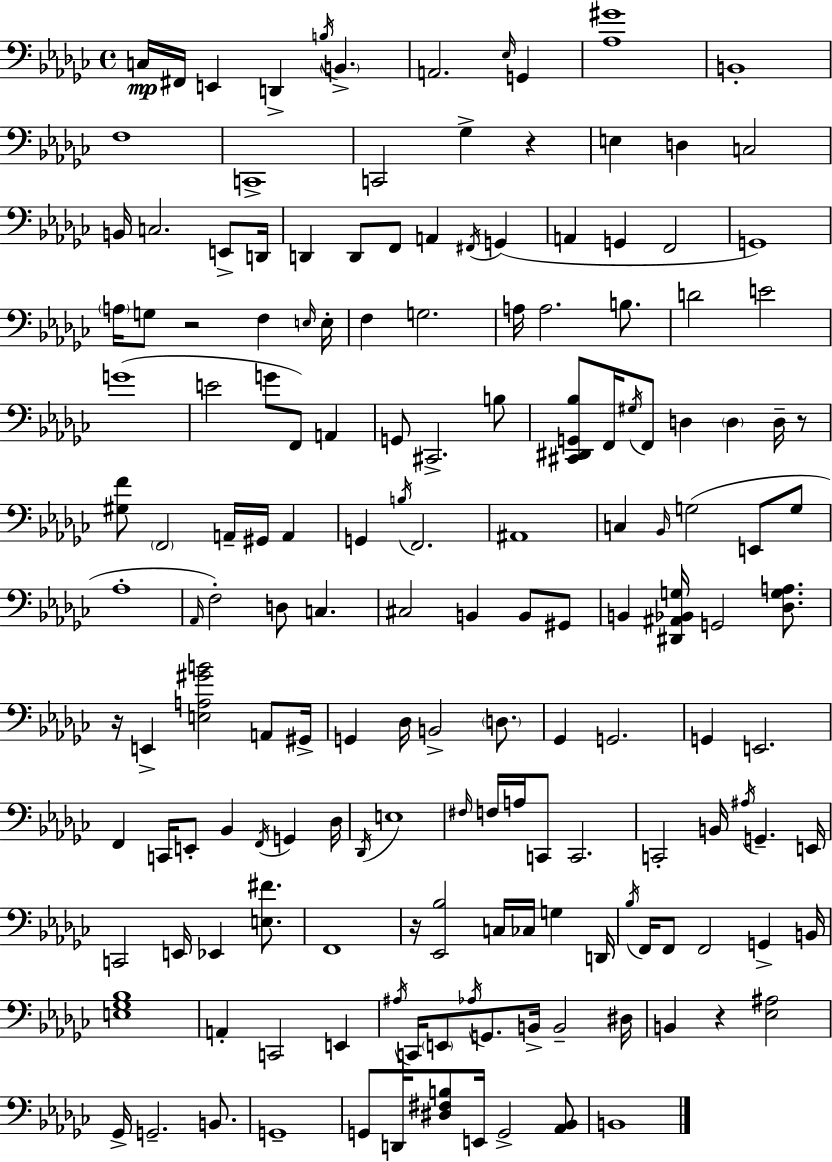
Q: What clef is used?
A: bass